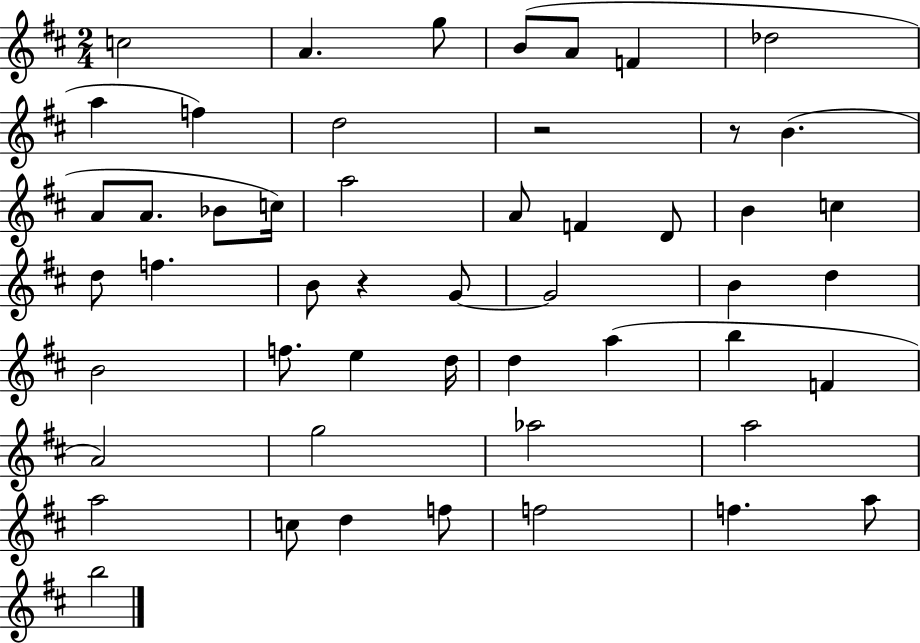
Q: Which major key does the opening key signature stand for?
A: D major